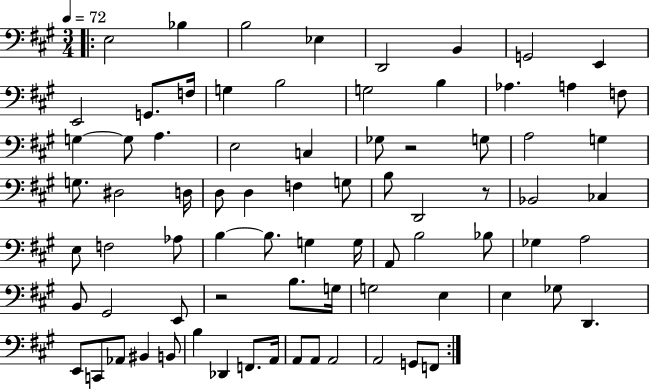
E3/h Bb3/q B3/h Eb3/q D2/h B2/q G2/h E2/q E2/h G2/e. F3/s G3/q B3/h G3/h B3/q Ab3/q. A3/q F3/e G3/q G3/e A3/q. E3/h C3/q Gb3/e R/h G3/e A3/h G3/q G3/e. D#3/h D3/s D3/e D3/q F3/q G3/e B3/e D2/h R/e Bb2/h Cb3/q E3/e F3/h Ab3/e B3/q B3/e. G3/q G3/s A2/e B3/h Bb3/e Gb3/q A3/h B2/e G#2/h E2/e R/h B3/e. G3/s G3/h E3/q E3/q Gb3/e D2/q. E2/e C2/e Ab2/e B#2/q B2/e B3/q Db2/q F2/e. A2/s A2/e A2/e A2/h A2/h G2/e F2/e